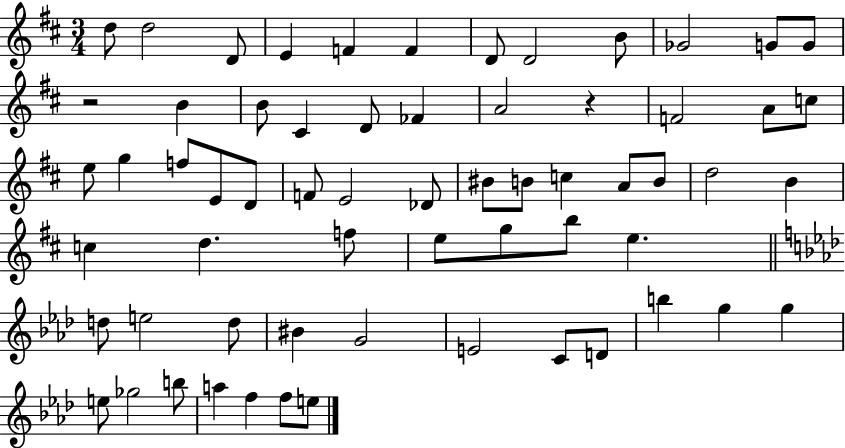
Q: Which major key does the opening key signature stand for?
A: D major